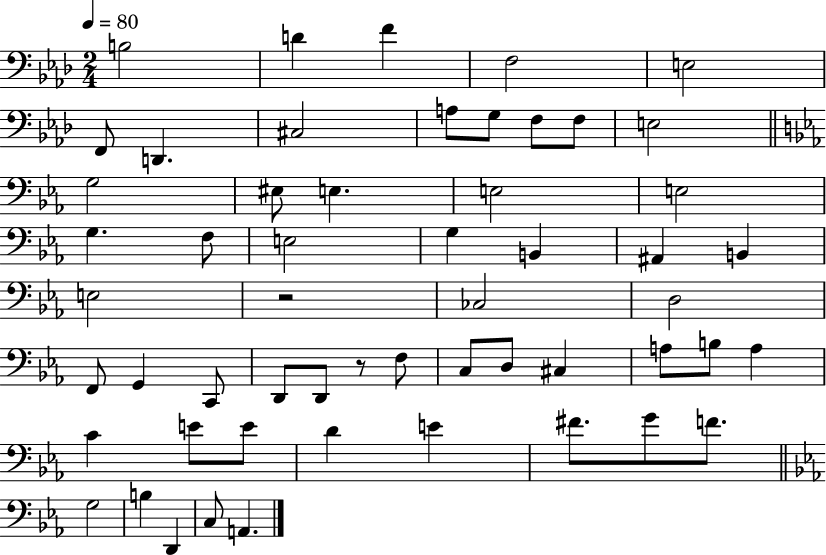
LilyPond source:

{
  \clef bass
  \numericTimeSignature
  \time 2/4
  \key aes \major
  \tempo 4 = 80
  b2 | d'4 f'4 | f2 | e2 | \break f,8 d,4. | cis2 | a8 g8 f8 f8 | e2 | \break \bar "||" \break \key c \minor g2 | eis8 e4. | e2 | e2 | \break g4. f8 | e2 | g4 b,4 | ais,4 b,4 | \break e2 | r2 | ces2 | d2 | \break f,8 g,4 c,8 | d,8 d,8 r8 f8 | c8 d8 cis4 | a8 b8 a4 | \break c'4 e'8 e'8 | d'4 e'4 | fis'8. g'8 f'8. | \bar "||" \break \key ees \major g2 | b4 d,4 | c8 a,4. | \bar "|."
}